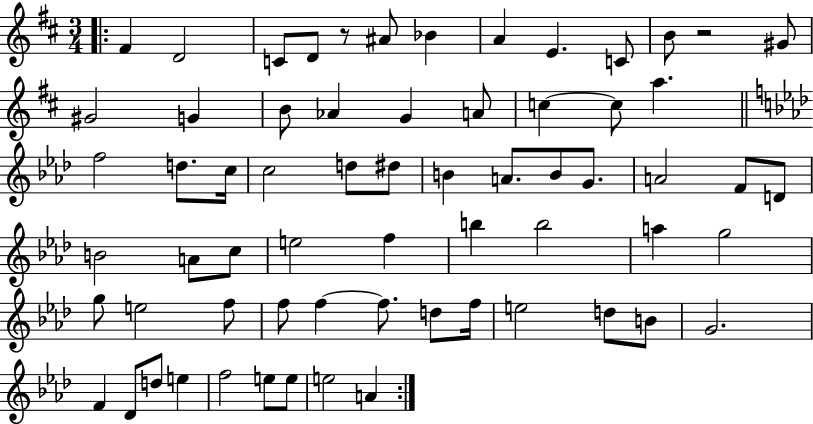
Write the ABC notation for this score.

X:1
T:
M:3/4
L:1/8
K:D
|: F2 D4 | =C D z ^A _B2 | A2 E3 =C | B z4 ^G |
^G4 =G2 | B _A2 G2 =A | =c2- =c a3 ||
K:Ab
f4 =d3/2 c/2 | c4 =d ^d | =B2 =A3/2 =B G3/2 | =A4 F =D |
=B4 =A c | =e4 f2 | =b2 =b4 | =a2 g4 |
g =e4 f | f f2- f3/2 =d f/2 | =e4 =d =B | G6 |
F2 D =d =e2 | f4 =e =e | =e4 =A2 :|